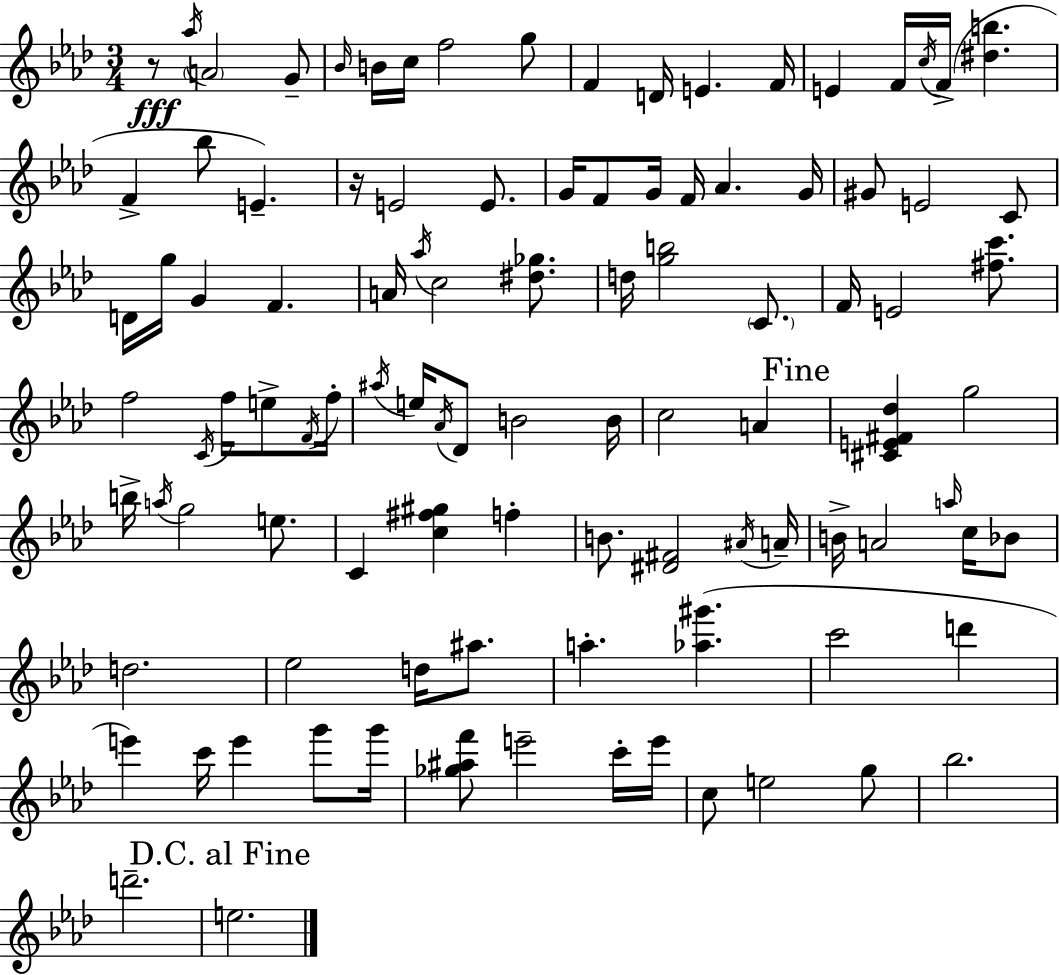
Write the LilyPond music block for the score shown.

{
  \clef treble
  \numericTimeSignature
  \time 3/4
  \key aes \major
  r8\fff \acciaccatura { aes''16 } \parenthesize a'2 g'8-- | \grace { bes'16 } b'16 c''16 f''2 g''8 | f'4 d'16 e'4. f'16 | e'4 f'16 \acciaccatura { c''16 }( f'16-> <dis'' b''>4. | \break f'4-> bes''8 e'4.--) | r16 e'2 e'8. | g'16 f'8 g'16 f'16 aes'4. g'16 | gis'8 e'2 c'8 | \break d'16 g''16 g'4 f'4. | a'16 \acciaccatura { aes''16 } c''2 <dis'' ges''>8. | d''16 <g'' b''>2 \parenthesize c'8. | f'16 e'2 <fis'' c'''>8. | \break f''2 \acciaccatura { c'16 } f''16 e''8-> \acciaccatura { f'16 } f''16-. | \acciaccatura { ais''16 } e''16 \acciaccatura { aes'16 } des'8 b'2 b'16 | c''2 a'4 | \once \override Score.RehearsalMark.break-visibility = #begin-of-line-invisible \once \override Score.RehearsalMark.self-alignment-X = #RIGHT \mark "Fine" <cis' e' fis' des''>4 g''2 | \break b''16-> \acciaccatura { a''16 } g''2 e''8. | c'4 <c'' fis'' gis''>4 f''4-. | b'8. <dis' fis'>2 \acciaccatura { ais'16 } a'16-- | b'16-> a'2 \grace { a''16 } c''16 bes'8 | \break d''2. | ees''2 d''16 ais''8. | a''4.-. <aes'' gis'''>4.( | c'''2 d'''4 | \break e'''4) c'''16 e'''4 g'''8 g'''16 | <ges'' ais'' f'''>8 e'''2-- c'''16-. e'''16 | c''8 e''2 g''8 | bes''2. | \break d'''2.-- | e''2. | \once \override Score.RehearsalMark.break-visibility = #begin-of-line-invisible \once \override Score.RehearsalMark.self-alignment-X = #RIGHT \mark "D.C. al Fine" \bar "|."
}